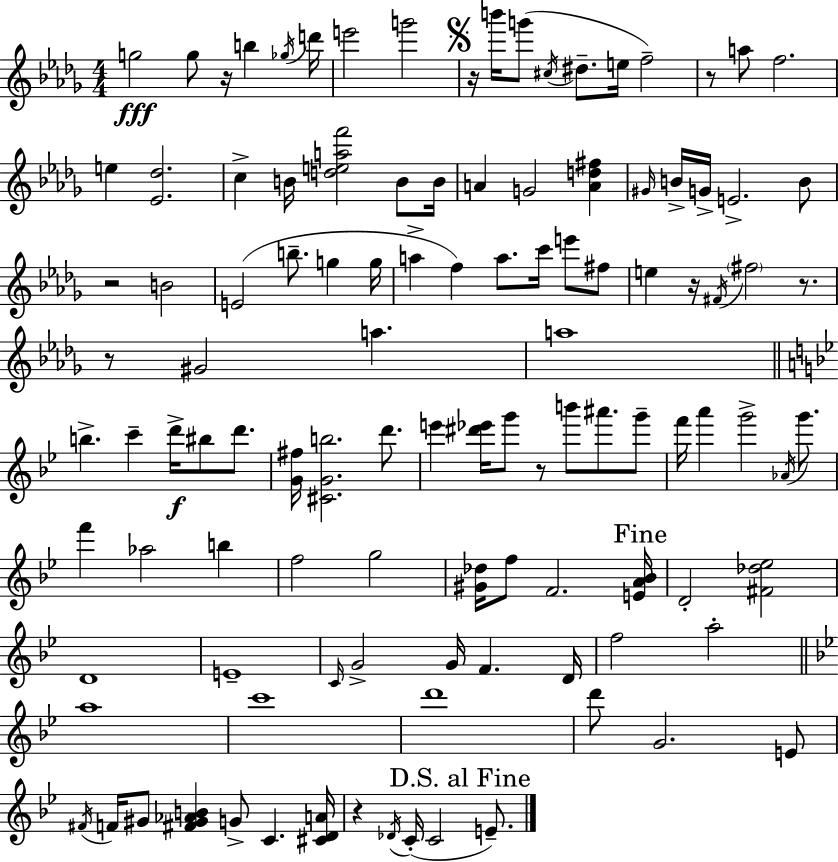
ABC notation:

X:1
T:
M:4/4
L:1/8
K:Bbm
!fff!=g4 =g z/2 =b2 {/_g/2} =d'/2 | =e'4 =g'4 !segno!| z/2 =b'/2 (=g' {/^c/2} !tenuto!^d3/2 =e/2 !tenuto!f4) | z =a f6 |
=e2 [_Ed]6 | !accent!c2 =B/2 [=d=e=af']4 =B =B/2 | =A2 =G4 [=A=d^f]2 | {^G/2} !accent!=B/2 !accent!=G/2 !accent!=E6 =B |
z4 =B4 | (=E4 !tenuto!=b3/2 =g2 =g/2 | !accent!=a2 f2) =a3/2 c'/2 =e' ^f | =e2 z/2 {/^F/2} ^f4 z3/2 |
z ^G4 =a3 | =a8 ||
K:Bb
!accent!=b3 !tenuto!c'2 !f!!accent!d'/2 ^b d'3/2 | [G^f]/2 [^CG=b]6 d'3/2 | =e'2 [^d'_e']/2 g' z =b' ^a'3/2 !tenuto!g' | f'/2 a'2 !accent!g'4 {/_A/2} g'3/2 |
f'2 _a4 =b2 | f4 g4 | [^G_d]/2 f F6 [=EAB]/2 "^Fine"| .D4 [^F_de]4 |
D8 | !tenuto!=E8 | {C/2} !accent!G4 G/2 F3 D/2 | f4 .a4 ||
K:Bb
a8 | c'8 | d'8 | d' G6 =E |
{/^F/2} =F/2 ^G [^F^G_A=B]2 !accent!=G C3 [^CD=A]/2 | z2 {/_D/2} (.C/2 C4 !tenuto!=E3/2) "^D.S. al Fine"|]